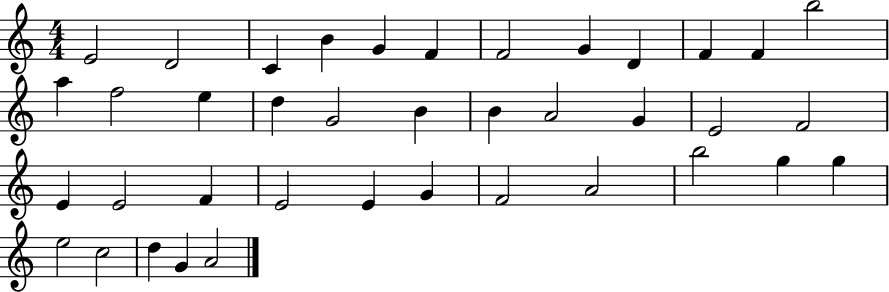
{
  \clef treble
  \numericTimeSignature
  \time 4/4
  \key c \major
  e'2 d'2 | c'4 b'4 g'4 f'4 | f'2 g'4 d'4 | f'4 f'4 b''2 | \break a''4 f''2 e''4 | d''4 g'2 b'4 | b'4 a'2 g'4 | e'2 f'2 | \break e'4 e'2 f'4 | e'2 e'4 g'4 | f'2 a'2 | b''2 g''4 g''4 | \break e''2 c''2 | d''4 g'4 a'2 | \bar "|."
}